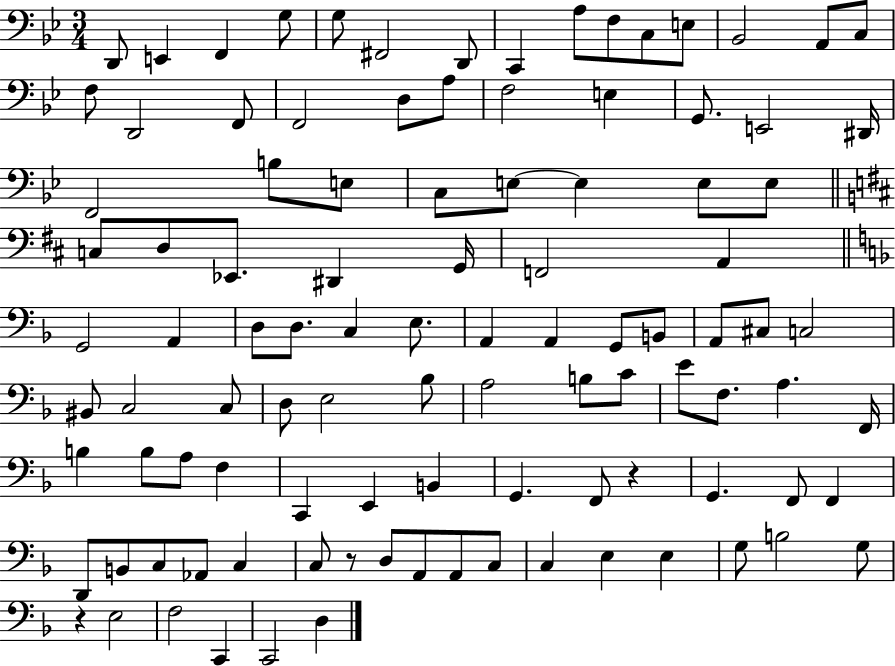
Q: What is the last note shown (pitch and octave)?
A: D3